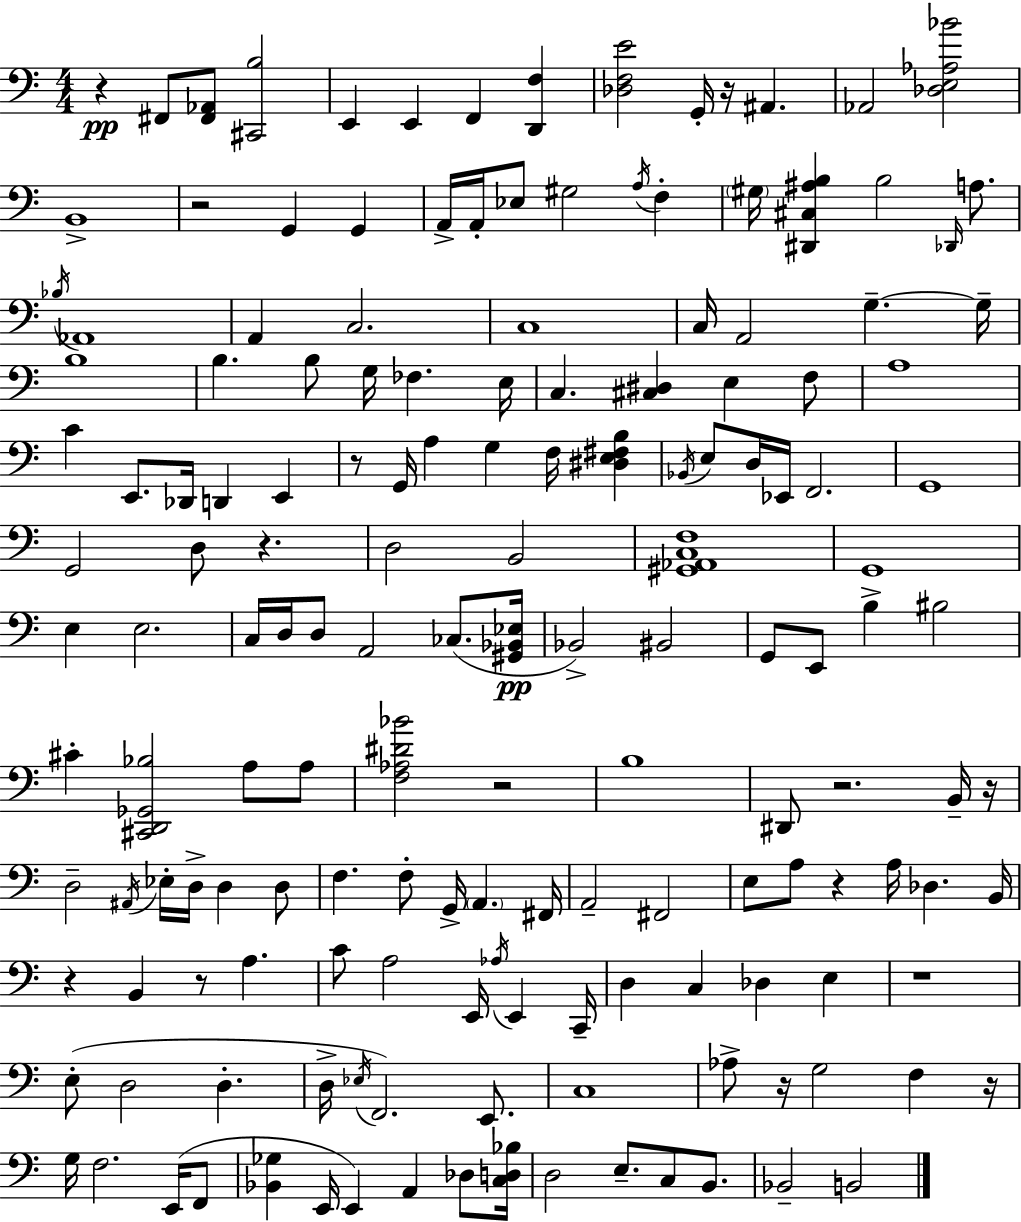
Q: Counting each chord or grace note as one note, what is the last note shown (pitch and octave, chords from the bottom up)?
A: B2